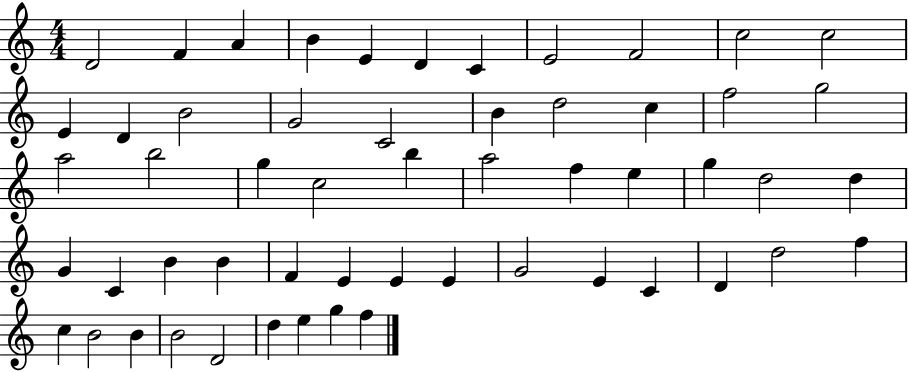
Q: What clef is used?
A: treble